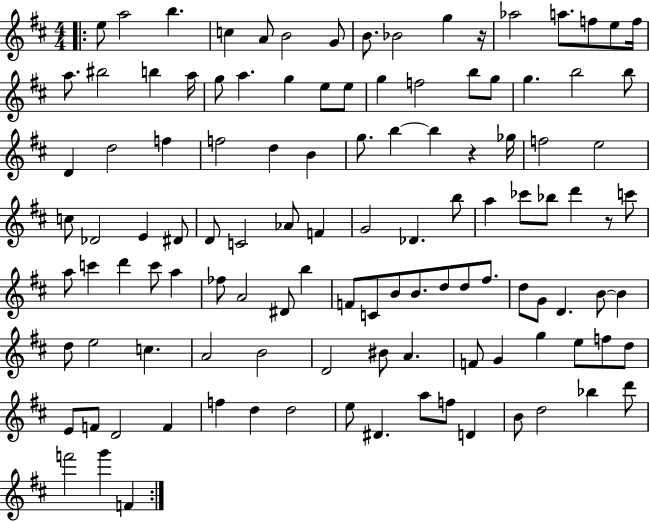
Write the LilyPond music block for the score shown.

{
  \clef treble
  \numericTimeSignature
  \time 4/4
  \key d \major
  \repeat volta 2 { \bar ".|:" e''8 a''2 b''4. | c''4 a'8 b'2 g'8 | b'8. bes'2 g''4 r16 | aes''2 a''8. f''8 e''8 f''16 | \break a''8. bis''2 b''4 a''16 | g''8 a''4. g''4 e''8 e''8 | g''4 f''2 b''8 g''8 | g''4. b''2 b''8 | \break d'4 d''2 f''4 | f''2 d''4 b'4 | g''8. b''4~ b''4 r4 ges''16 | f''2 e''2 | \break c''8 des'2 e'4 dis'8 | d'8 c'2 aes'8 f'4 | g'2 des'4. b''8 | a''4 ces'''8 bes''8 d'''4 r8 c'''8 | \break a''8 c'''4 d'''4 c'''8 a''4 | fes''8 a'2 dis'8 b''4 | f'8 c'8 b'8 b'8. d''8 d''8 fis''8. | d''8 g'8 d'4. b'8~ b'4 | \break d''8 e''2 c''4. | a'2 b'2 | d'2 bis'8 a'4. | f'8 g'4 g''4 e''8 f''8 d''8 | \break e'8 f'8 d'2 f'4 | f''4 d''4 d''2 | e''8 dis'4. a''8 f''8 d'4 | b'8 d''2 bes''4 d'''8 | \break f'''2 g'''4 f'4 | }
}